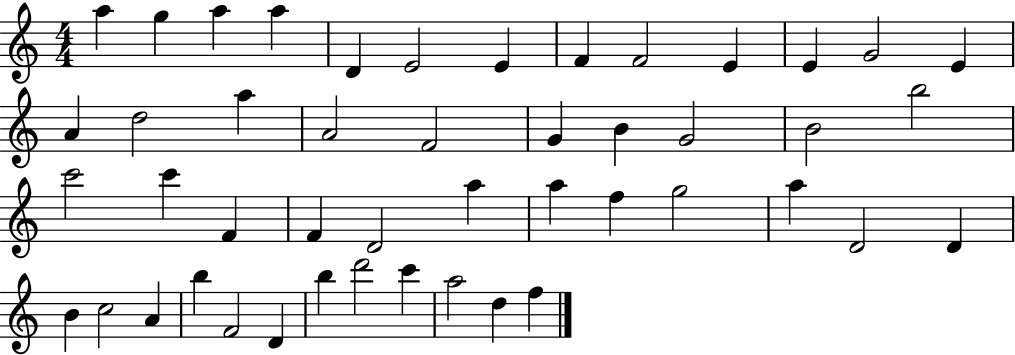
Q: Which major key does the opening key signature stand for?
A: C major